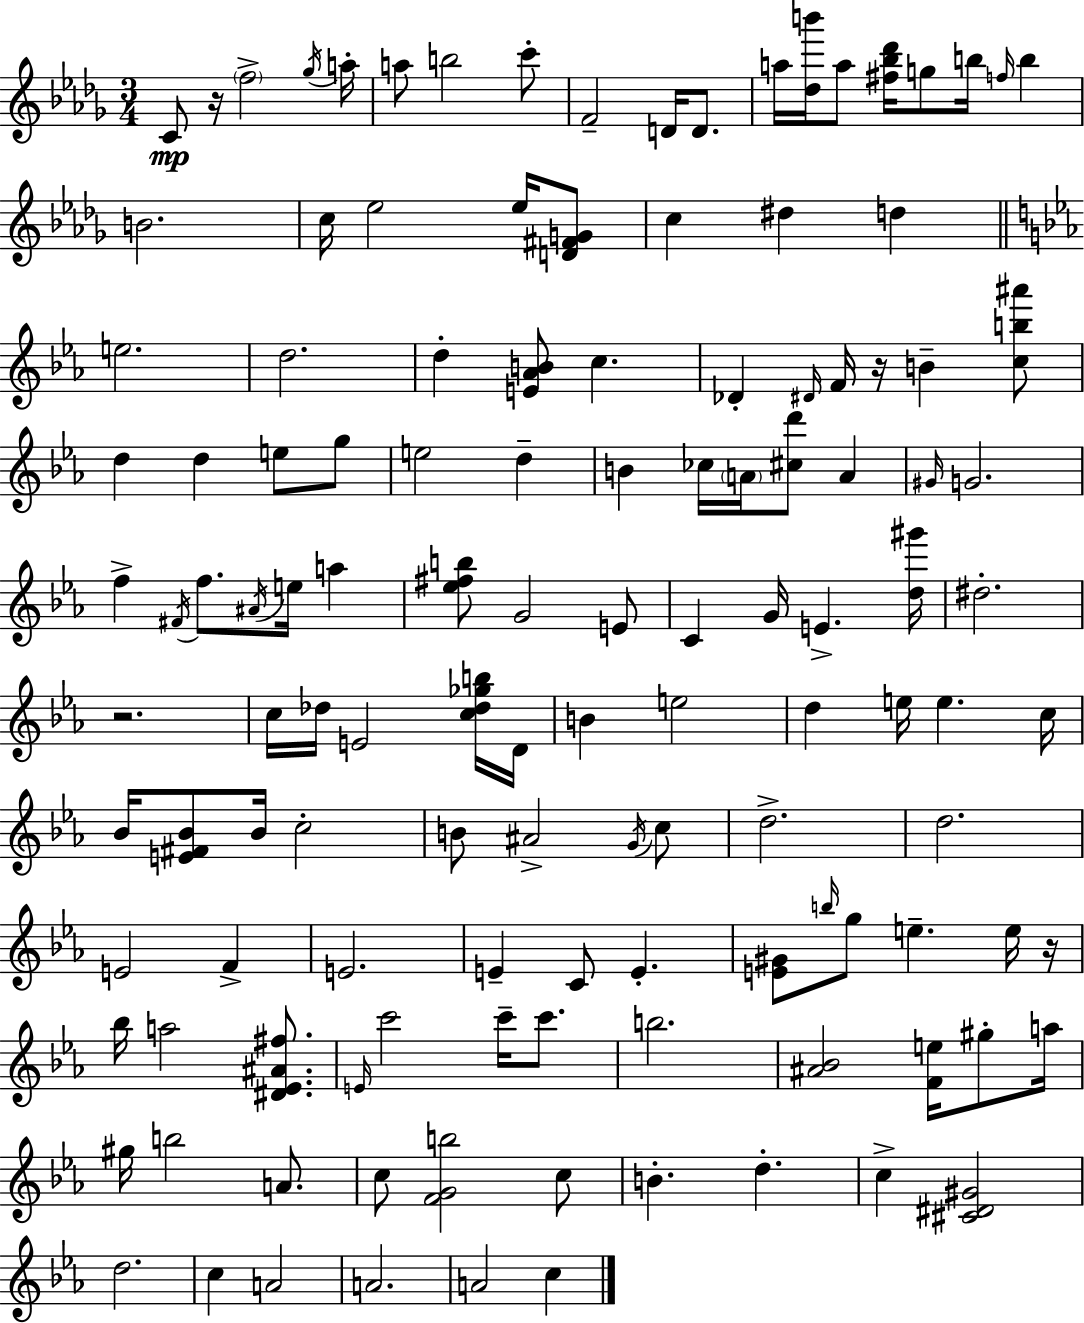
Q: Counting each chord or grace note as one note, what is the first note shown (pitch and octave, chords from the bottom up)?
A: C4